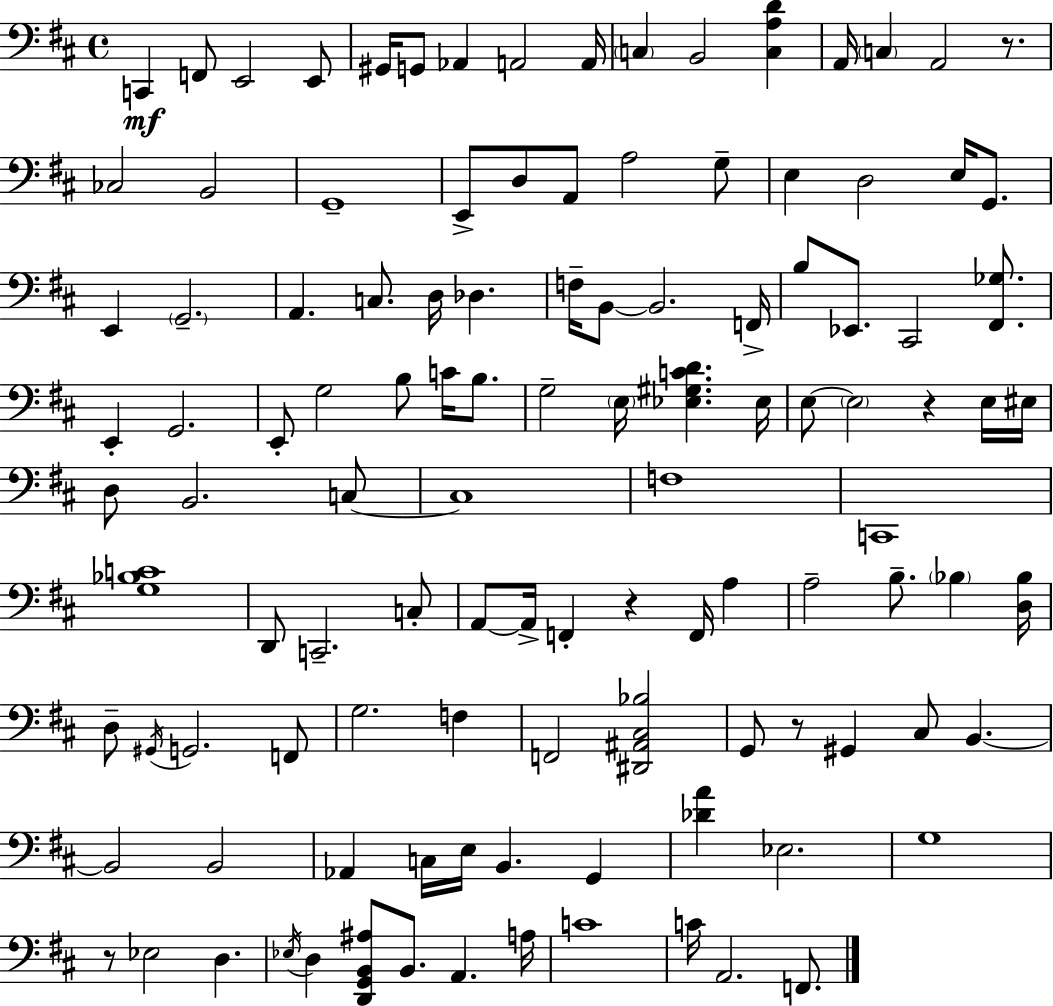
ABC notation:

X:1
T:
M:C
L:1/8
K:D clef=bass
!mf!=C,,2 =F,, E,,4 E,, | ^G,,/2 =G,, _A,,2 =A,,4 =A,,/2 | =C,2 B,,4 [=C,A,D]2 | A,,/2 =C,2 A,,4 z3/2 |
_C,4 B,,4 | !tenuto!G,,8 | !accent!E,, D, A,, A,4 !tenuto!G, | E,2 D,4 E,/2 G,,3/2 |
E,,2 !tenuto!G,,6 | A,,3 =C,3/2 D,/2 _D,3 | !tenuto!=F,/2 B,,- B,,6 !accent!=F,,/2 | B, _E,,3/2 C,,4 [F,,_G,]3/2 |
.E,,2 G,,6 | .E,, G,4 B, =C/2 B,3/2 | !tenuto!G,4 E,/2 [_E,^G,=CD]3 _E,/2 | E,- E,4 z2 E,/2 ^E,/2 |
D, B,,6 =C,- | =C,8 | =F,8 | =C,,8 |
[G,_B,=C]8 | D,, !tenuto!=C,,6 .=C, | A,,- !accent!A,,/2 .=F,,2 z2 =F,,/2 A,2 | !tenuto!A,4 !tenuto!B,3/2 _B,2 [D,_B,]/2 |
!tenuto!D, {/^G,,/2} =G,,6 =F,, | G,6 =F,2 | =F,,4 [^D,,^A,,C,_B,]4 | G,, z ^G,,2 C, B,,3- |
B,,4 B,,4 | _A,,2 =C,/2 E,/2 B,,3 G,,2 | [_DA]2 _E,6 | G,8 |
z _E,4 D,3 | {/_E,/2} D,2 [D,,G,,B,,^A,] B,,3/2 =A,,3 =A,/2 | =C8 | =C/2 A,,6 =F,,3/2 |]